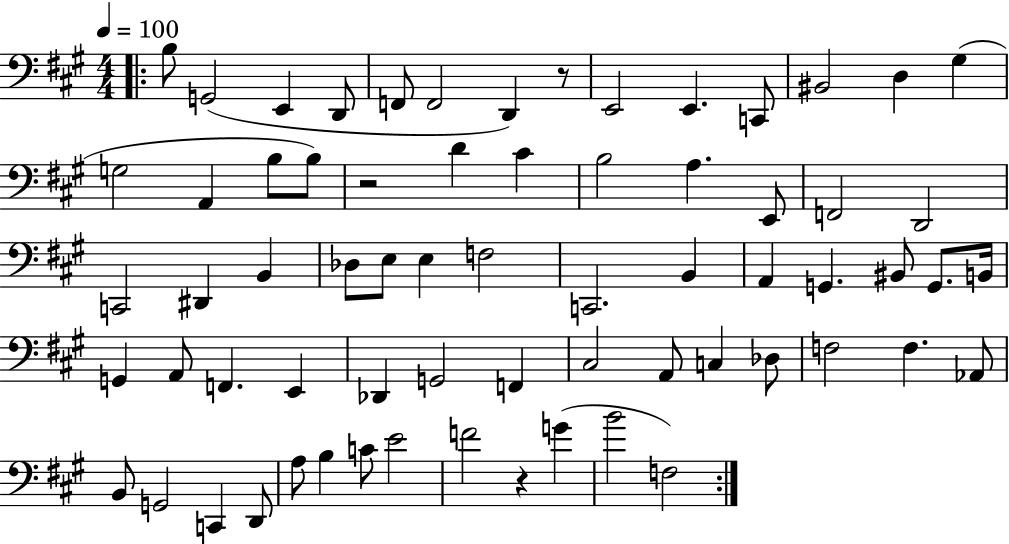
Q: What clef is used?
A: bass